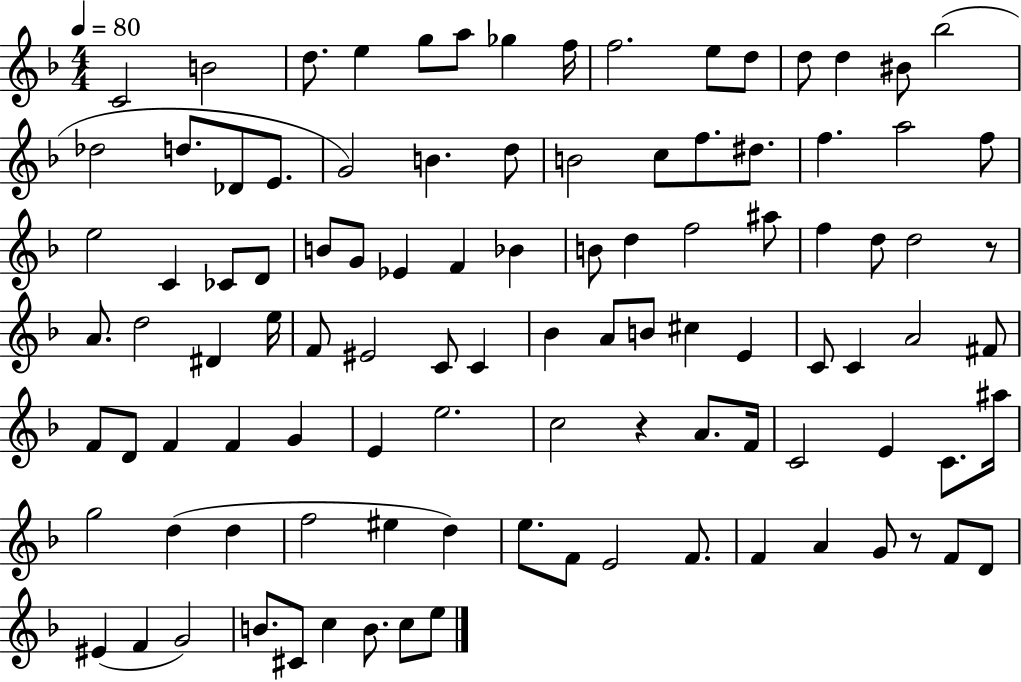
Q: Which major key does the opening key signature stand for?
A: F major